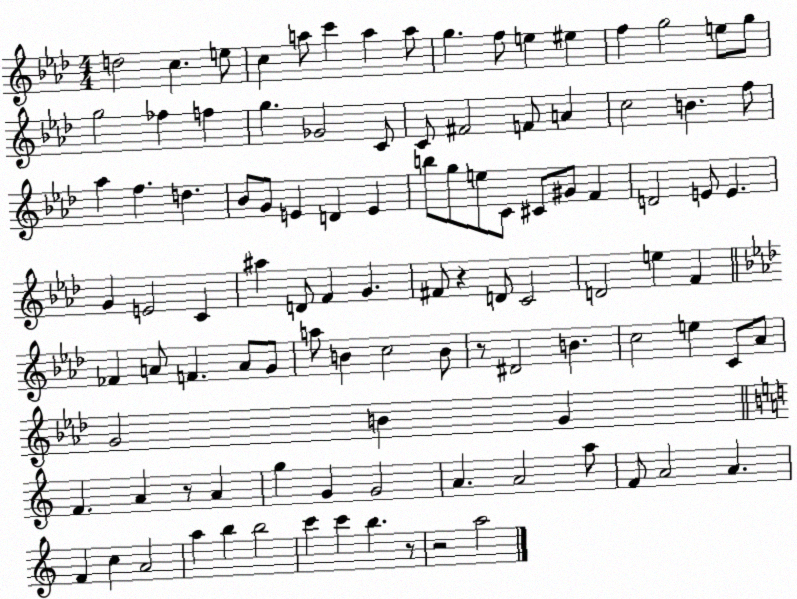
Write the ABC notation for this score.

X:1
T:
M:4/4
L:1/8
K:Ab
=d4 c3 =e | c2 =a c'2 =a2 =a | g3 f =e2 ^e2 | f2 g4 =e g |
g4 _f2 =f2 | g3 _G4 C | C ^F4 =F =A2 | c4 =B3 f |
a2 f3 =d3 | B G =E2 =D2 =E2 | =b g =e C ^C ^G F2 | =D4 =E =E3 |
G2 =E4 C2 | ^a2 =D F2 G3 | ^F z2 =D C4 | =D4 =e2 F2 ||
K:Ab
_F2 =A =F3 =A G | =a =B2 c4 =B | z ^D4 =B3 | c4 =e2 C A |
G4 =B2 G2 ||
K:C
F3 A2 z A2 | g2 G2 G4 | A3 A4 a | F A4 A3 |
F2 c2 A4 | a2 b2 b4 | c'2 c'2 b3 z | z4 a4 |]